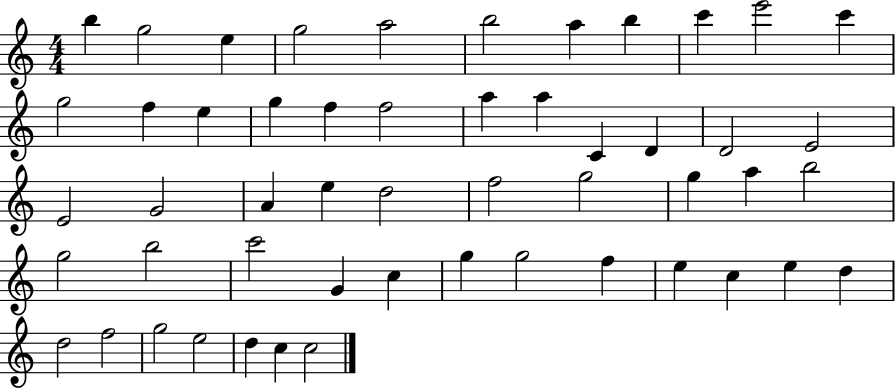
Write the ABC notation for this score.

X:1
T:
M:4/4
L:1/8
K:C
b2 g4 e2 | g4 a4 | b4 a2 b2 | c'2 e'4 c'2 |
g4 f2 e2 | g2 f2 f4 | a2 a2 C2 D2 | D4 E4 |
E4 G4 | A2 e2 d4 | f4 g4 | g2 a2 b4 |
g4 b4 | c'4 G2 c2 | g2 g4 f2 | e2 c2 e2 d2 |
d4 f4 | g4 e4 | d2 c2 c4 |]